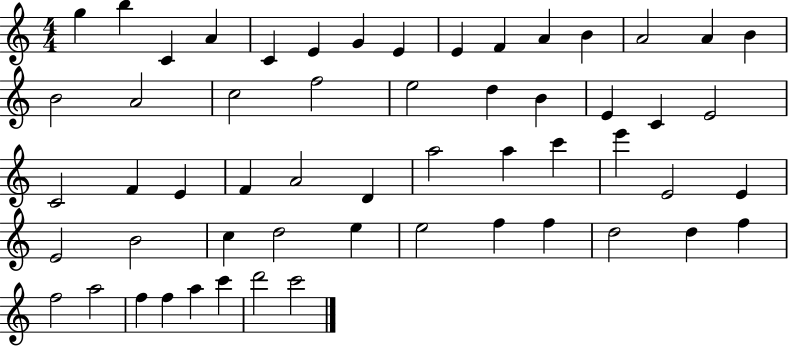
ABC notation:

X:1
T:
M:4/4
L:1/8
K:C
g2 b2 C2 A2 | C2 E2 G2 E2 | E2 F2 A2 B2 | A4 A2 B2 |
B4 A4 | c4 f4 | e4 d2 B2 | E2 C2 E4 |
C4 F2 E2 | F2 A4 D2 | a4 a2 c'2 | e'2 E4 E2 |
E4 B4 | c2 d4 e2 | e4 f2 f2 | d4 d2 f2 |
f4 a4 | f2 f2 a2 c'2 | d'4 c'4 |]